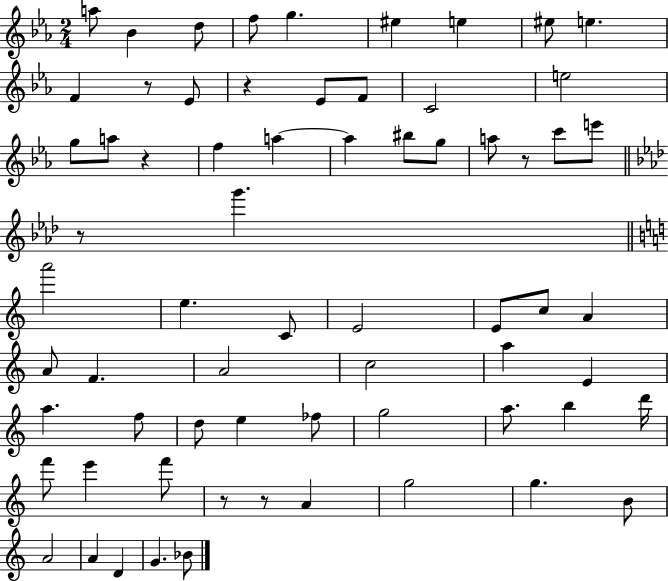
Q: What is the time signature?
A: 2/4